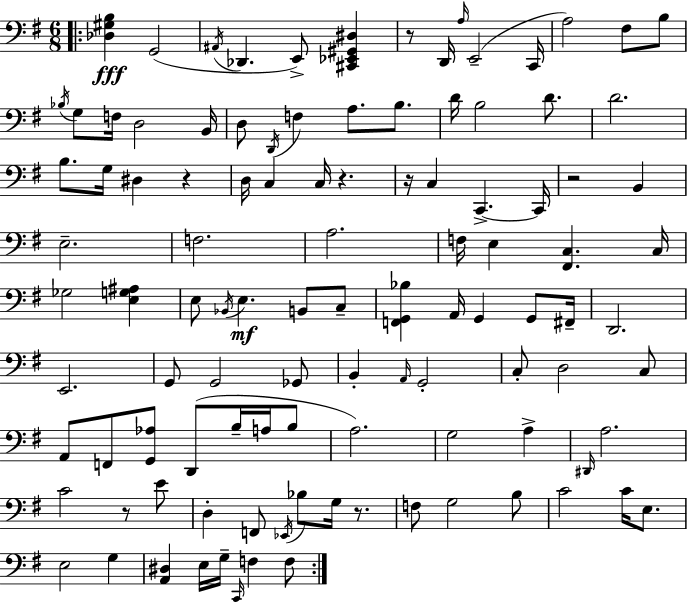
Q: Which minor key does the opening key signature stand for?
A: E minor